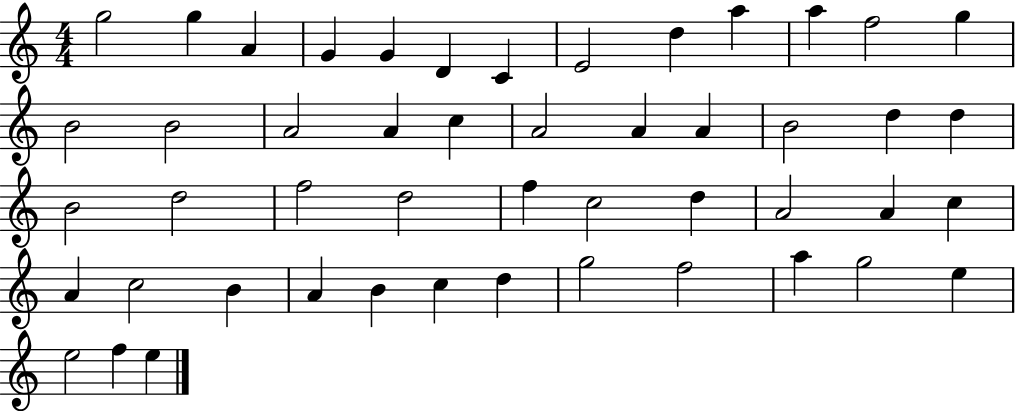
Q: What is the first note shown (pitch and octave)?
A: G5